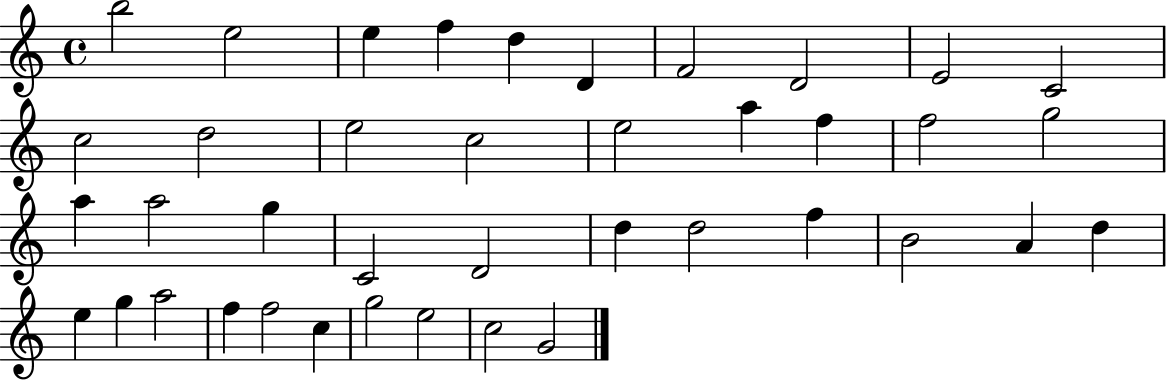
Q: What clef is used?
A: treble